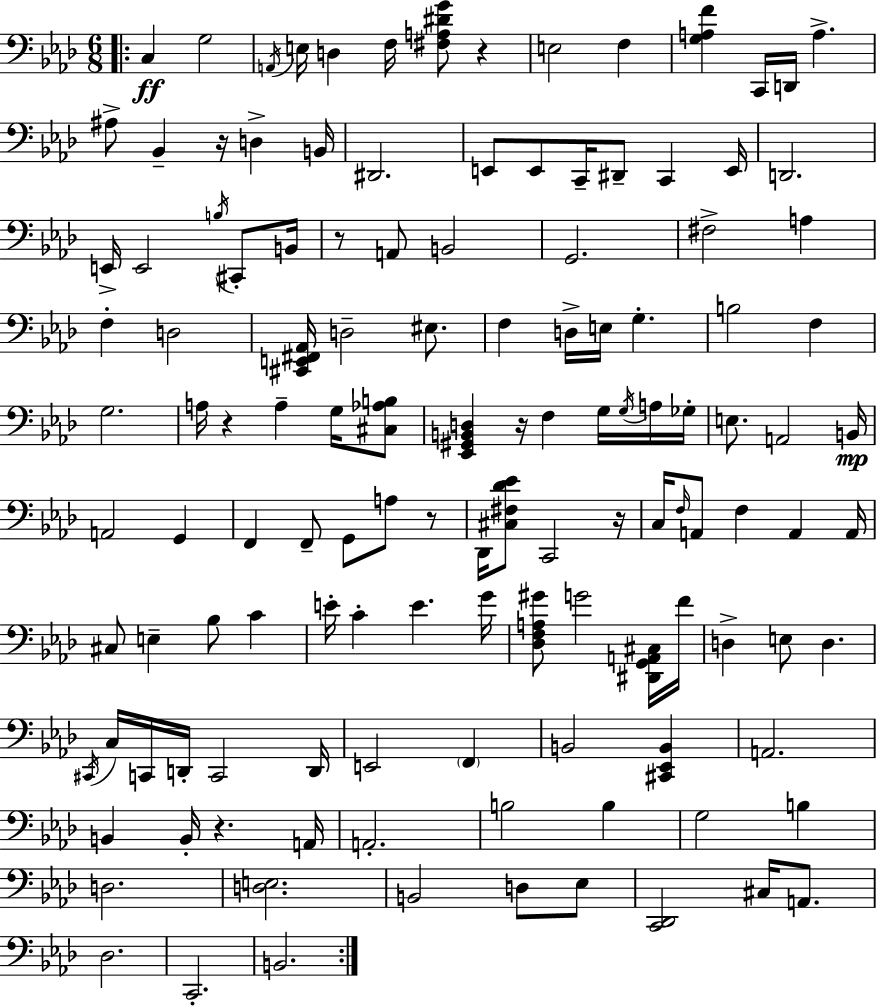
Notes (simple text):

C3/q G3/h {A2/s} E3/s D3/q F3/s [F#3,A3,D#4,G4]/e R/q E3/h F3/q [G3,A3,F4]/q C2/s D2/s A3/q. A#3/e Bb2/q R/s D3/q B2/s D#2/h. E2/e E2/e C2/s D#2/e C2/q E2/s D2/h. E2/s E2/h {B3/s} C#2/e B2/s R/e A2/e B2/h G2/h. F#3/h A3/q F3/q D3/h [C#2,E2,F#2,Ab2]/s D3/h E#3/e. F3/q D3/s E3/s G3/q. B3/h F3/q G3/h. A3/s R/q A3/q G3/s [C#3,Ab3,B3]/e [Eb2,G#2,B2,D3]/q R/s F3/q G3/s {G3/s} A3/s Gb3/s E3/e. A2/h B2/s A2/h G2/q F2/q F2/e G2/e A3/e R/e Db2/s [C#3,F#3,Db4,Eb4]/e C2/h R/s C3/s {F3/s} A2/e F3/q A2/q A2/s C#3/e E3/q Bb3/e C4/q E4/s C4/q E4/q. G4/s [Db3,F3,A3,G#4]/e G4/h [D#2,G2,A2,C#3]/s F4/s D3/q E3/e D3/q. {C#2/s} C3/s C2/s D2/s C2/h D2/s E2/h F2/q B2/h [C#2,Eb2,B2]/q A2/h. B2/q B2/s R/q. A2/s A2/h. B3/h B3/q G3/h B3/q D3/h. [D3,E3]/h. B2/h D3/e Eb3/e [C2,Db2]/h C#3/s A2/e. Db3/h. C2/h. B2/h.